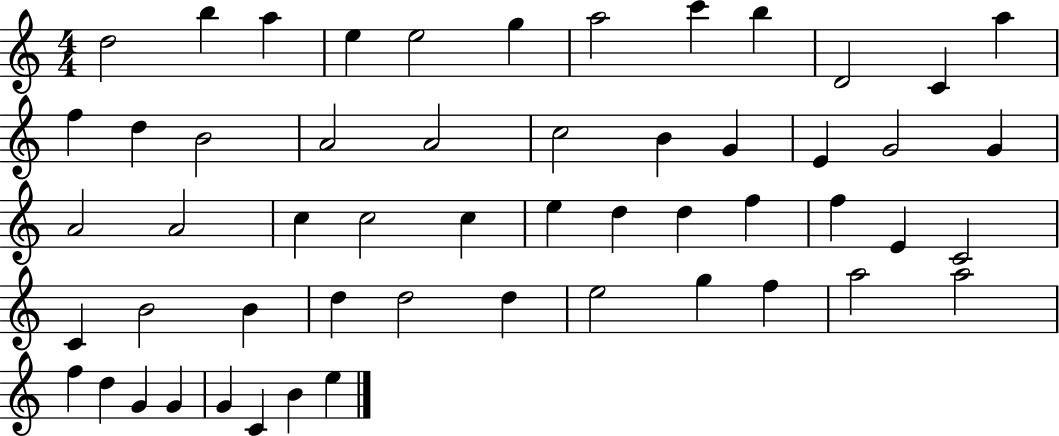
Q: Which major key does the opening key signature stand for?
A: C major